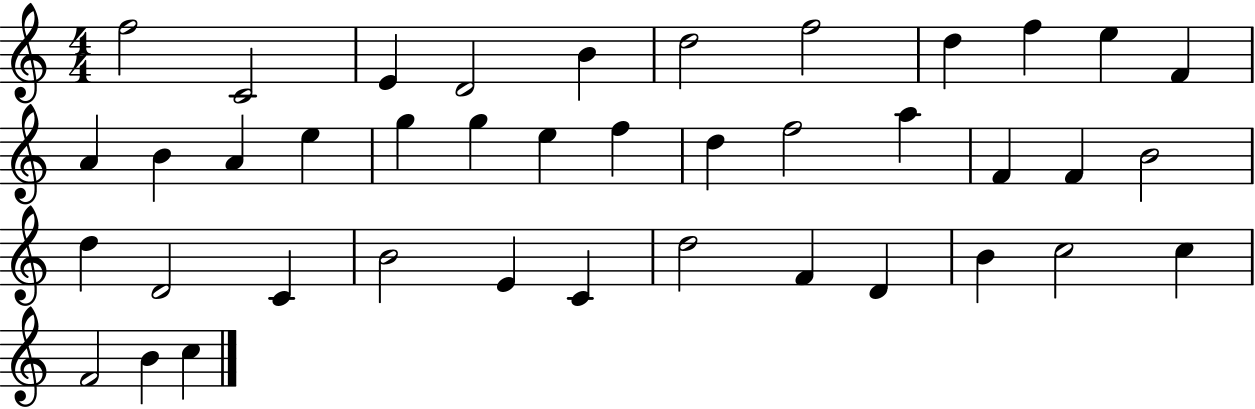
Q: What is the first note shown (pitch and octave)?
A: F5